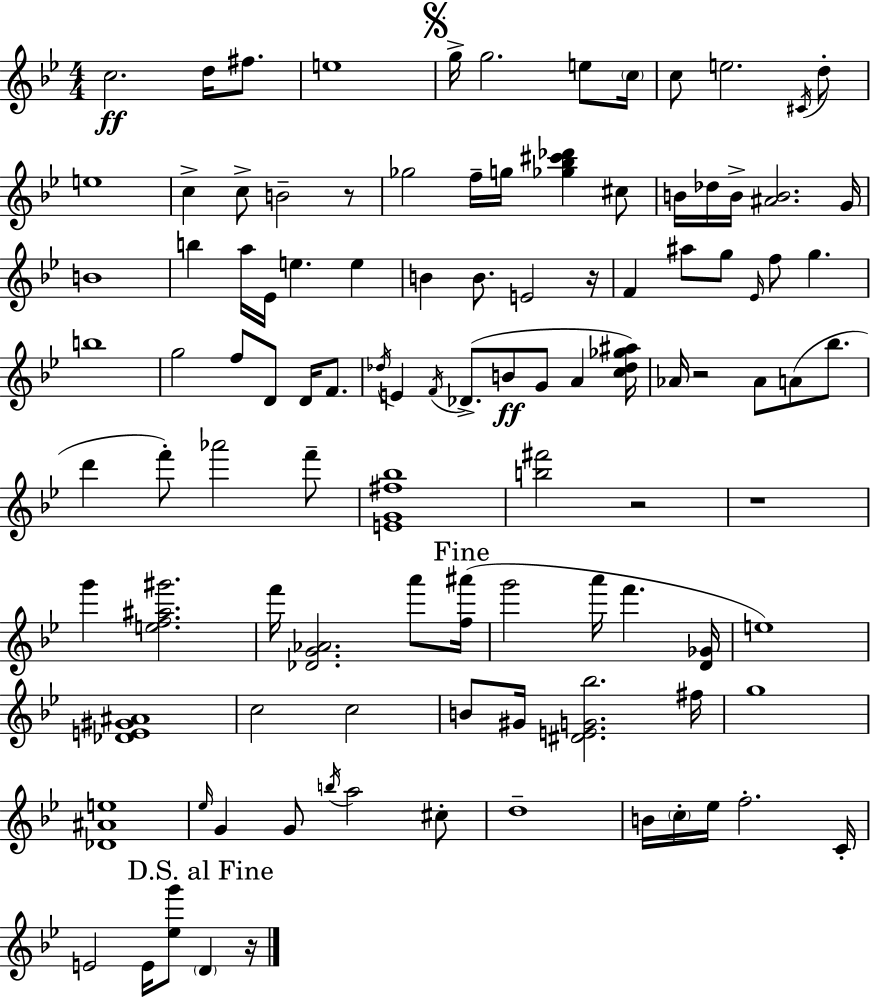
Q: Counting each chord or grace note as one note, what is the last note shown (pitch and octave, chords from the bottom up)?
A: D4